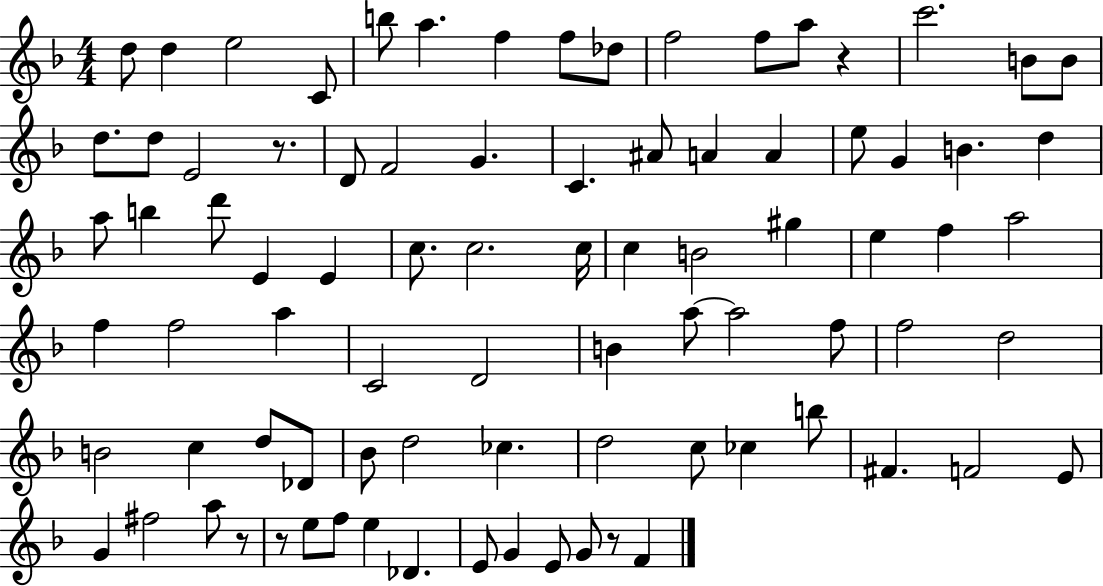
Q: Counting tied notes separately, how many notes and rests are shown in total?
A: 85